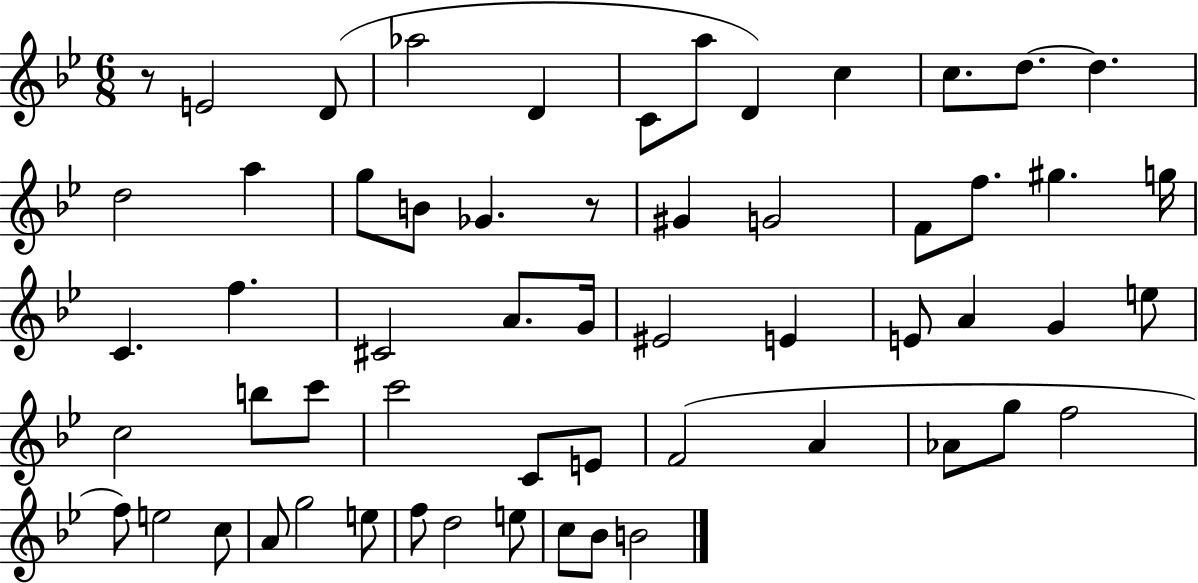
{
  \clef treble
  \numericTimeSignature
  \time 6/8
  \key bes \major
  r8 e'2 d'8( | aes''2 d'4 | c'8 a''8 d'4) c''4 | c''8. d''8.~ d''4. | \break d''2 a''4 | g''8 b'8 ges'4. r8 | gis'4 g'2 | f'8 f''8. gis''4. g''16 | \break c'4. f''4. | cis'2 a'8. g'16 | eis'2 e'4 | e'8 a'4 g'4 e''8 | \break c''2 b''8 c'''8 | c'''2 c'8 e'8 | f'2( a'4 | aes'8 g''8 f''2 | \break f''8) e''2 c''8 | a'8 g''2 e''8 | f''8 d''2 e''8 | c''8 bes'8 b'2 | \break \bar "|."
}